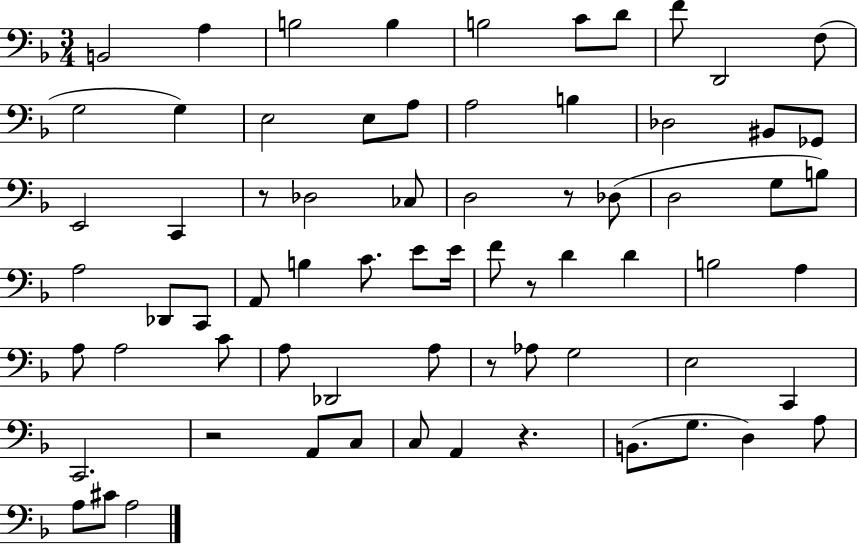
B2/h A3/q B3/h B3/q B3/h C4/e D4/e F4/e D2/h F3/e G3/h G3/q E3/h E3/e A3/e A3/h B3/q Db3/h B#2/e Gb2/e E2/h C2/q R/e Db3/h Cb3/e D3/h R/e Db3/e D3/h G3/e B3/e A3/h Db2/e C2/e A2/e B3/q C4/e. E4/e E4/s F4/e R/e D4/q D4/q B3/h A3/q A3/e A3/h C4/e A3/e Db2/h A3/e R/e Ab3/e G3/h E3/h C2/q C2/h. R/h A2/e C3/e C3/e A2/q R/q. B2/e. G3/e. D3/q A3/e A3/e C#4/e A3/h